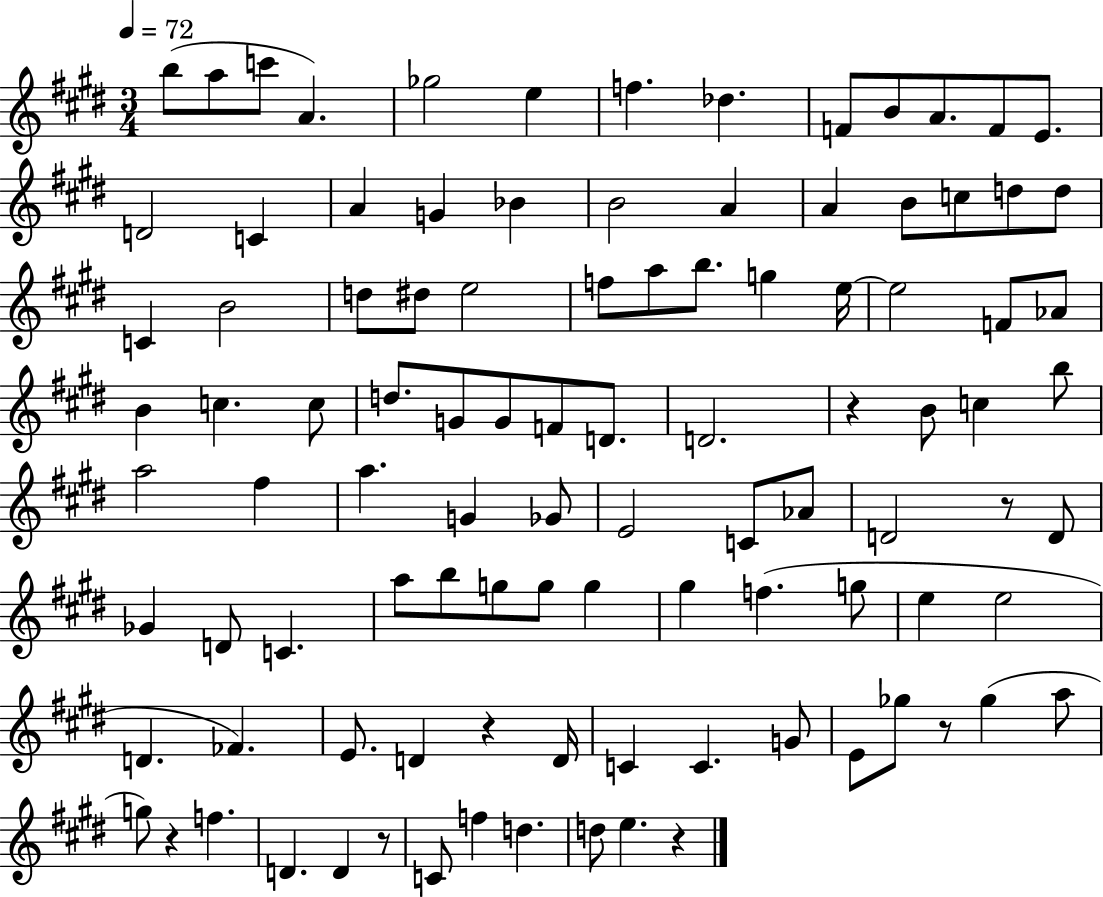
X:1
T:
M:3/4
L:1/8
Q:1/4=72
K:E
(b a =c' A3) | _g4 e2 | =f3 _d3 | =F B A3/2 =F E3/2 |
=D4 =C2 | A2 =G2 _B2 | B4 A2 | A2 B =c =d =d |
=C2 B4 | =d ^d e4 | =f a b3/2 =g2 e/2- | e4 =F _A |
B2 =c3 =c | =d3/2 =G =G =F =D3/2 | =D6 | z2 B =c2 b |
a4 f2 | a3 =G2 _G | E4 =C _A | =D4 z =D |
_G2 =D =C3 | a b =g =g =g2 | g2 (=f3 =g | e2 e4 |
=D3 _F3) | E3/2 =D2 z2 =D/2 | =C2 =C3 =G | E _g z (_g2 a |
=g) z2 =f3 | =D3 =D2 z | =C =f2 =d3 | =d e3 z2 |]